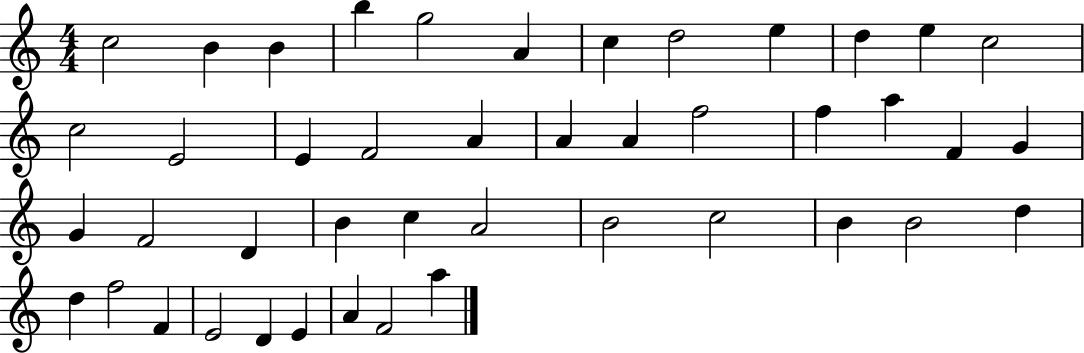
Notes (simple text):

C5/h B4/q B4/q B5/q G5/h A4/q C5/q D5/h E5/q D5/q E5/q C5/h C5/h E4/h E4/q F4/h A4/q A4/q A4/q F5/h F5/q A5/q F4/q G4/q G4/q F4/h D4/q B4/q C5/q A4/h B4/h C5/h B4/q B4/h D5/q D5/q F5/h F4/q E4/h D4/q E4/q A4/q F4/h A5/q